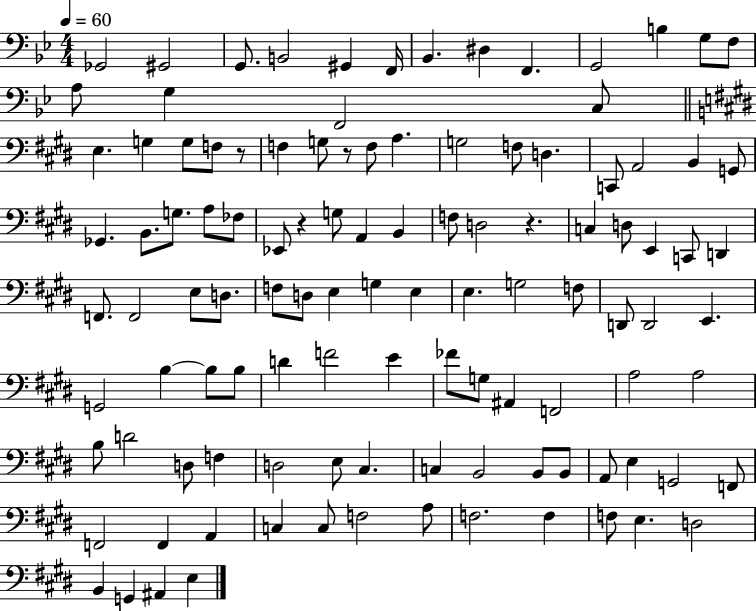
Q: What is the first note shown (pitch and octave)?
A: Gb2